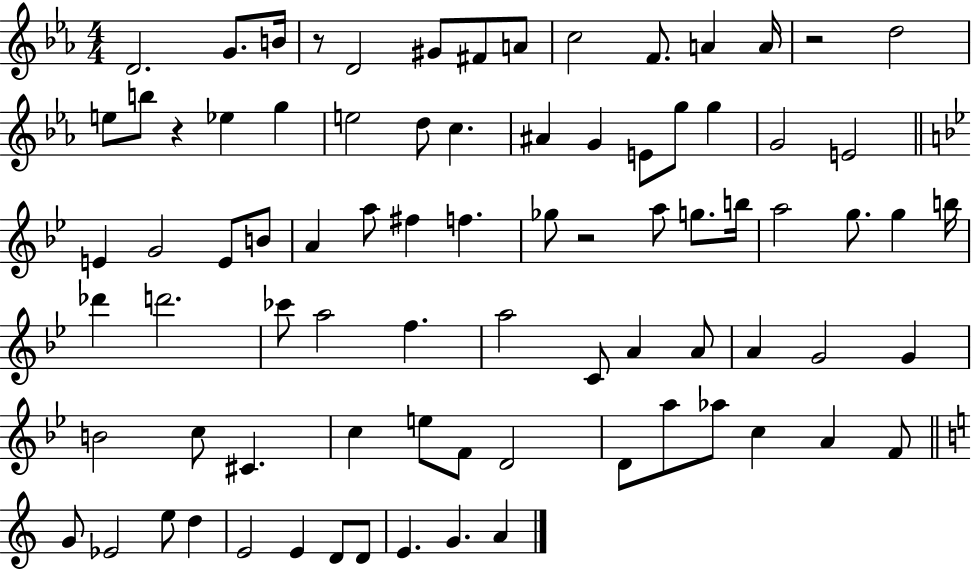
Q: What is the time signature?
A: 4/4